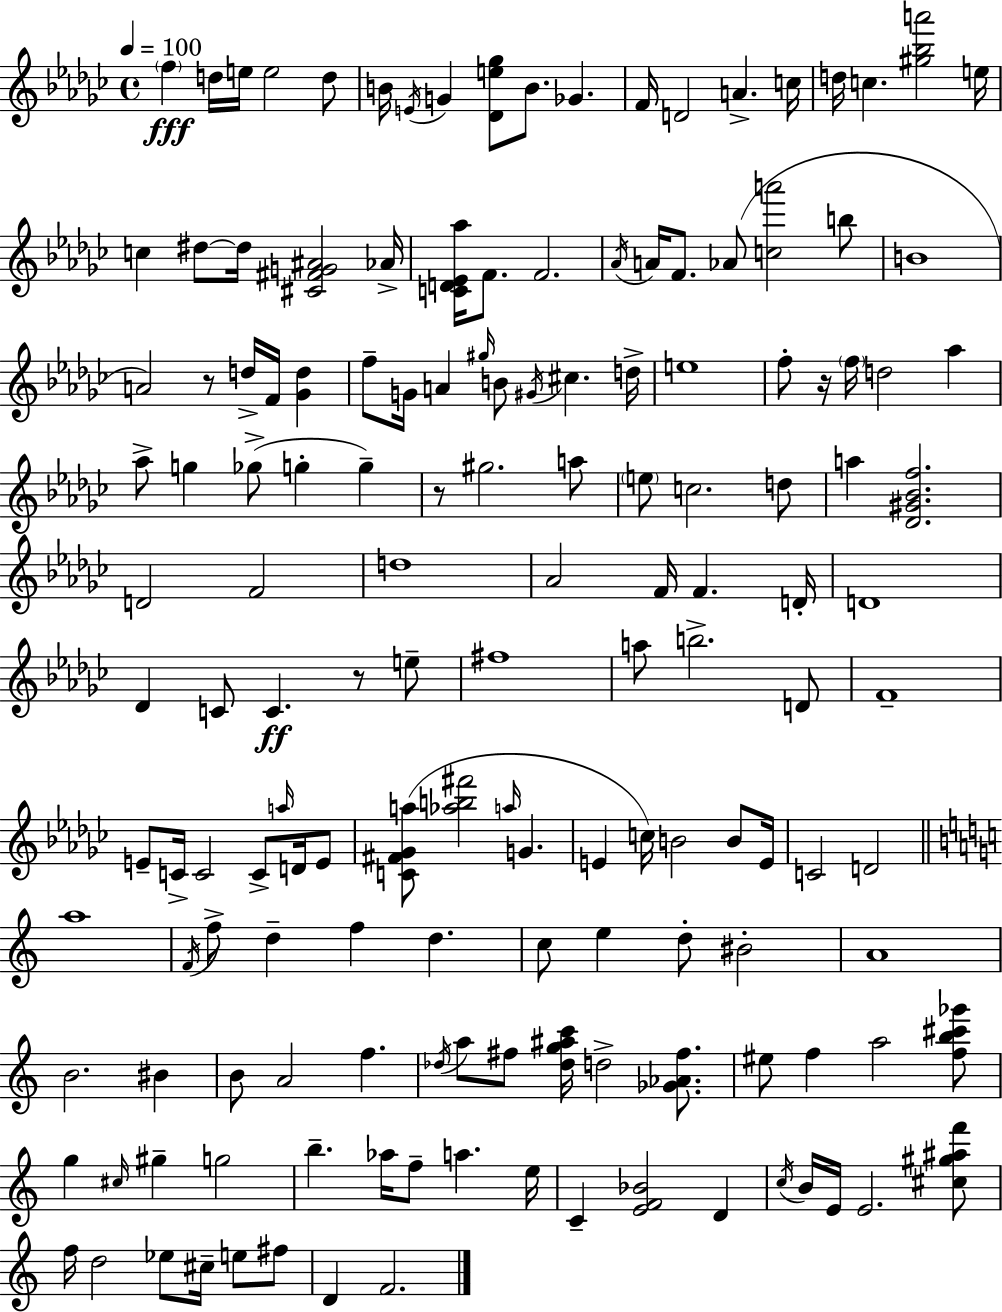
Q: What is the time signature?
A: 4/4